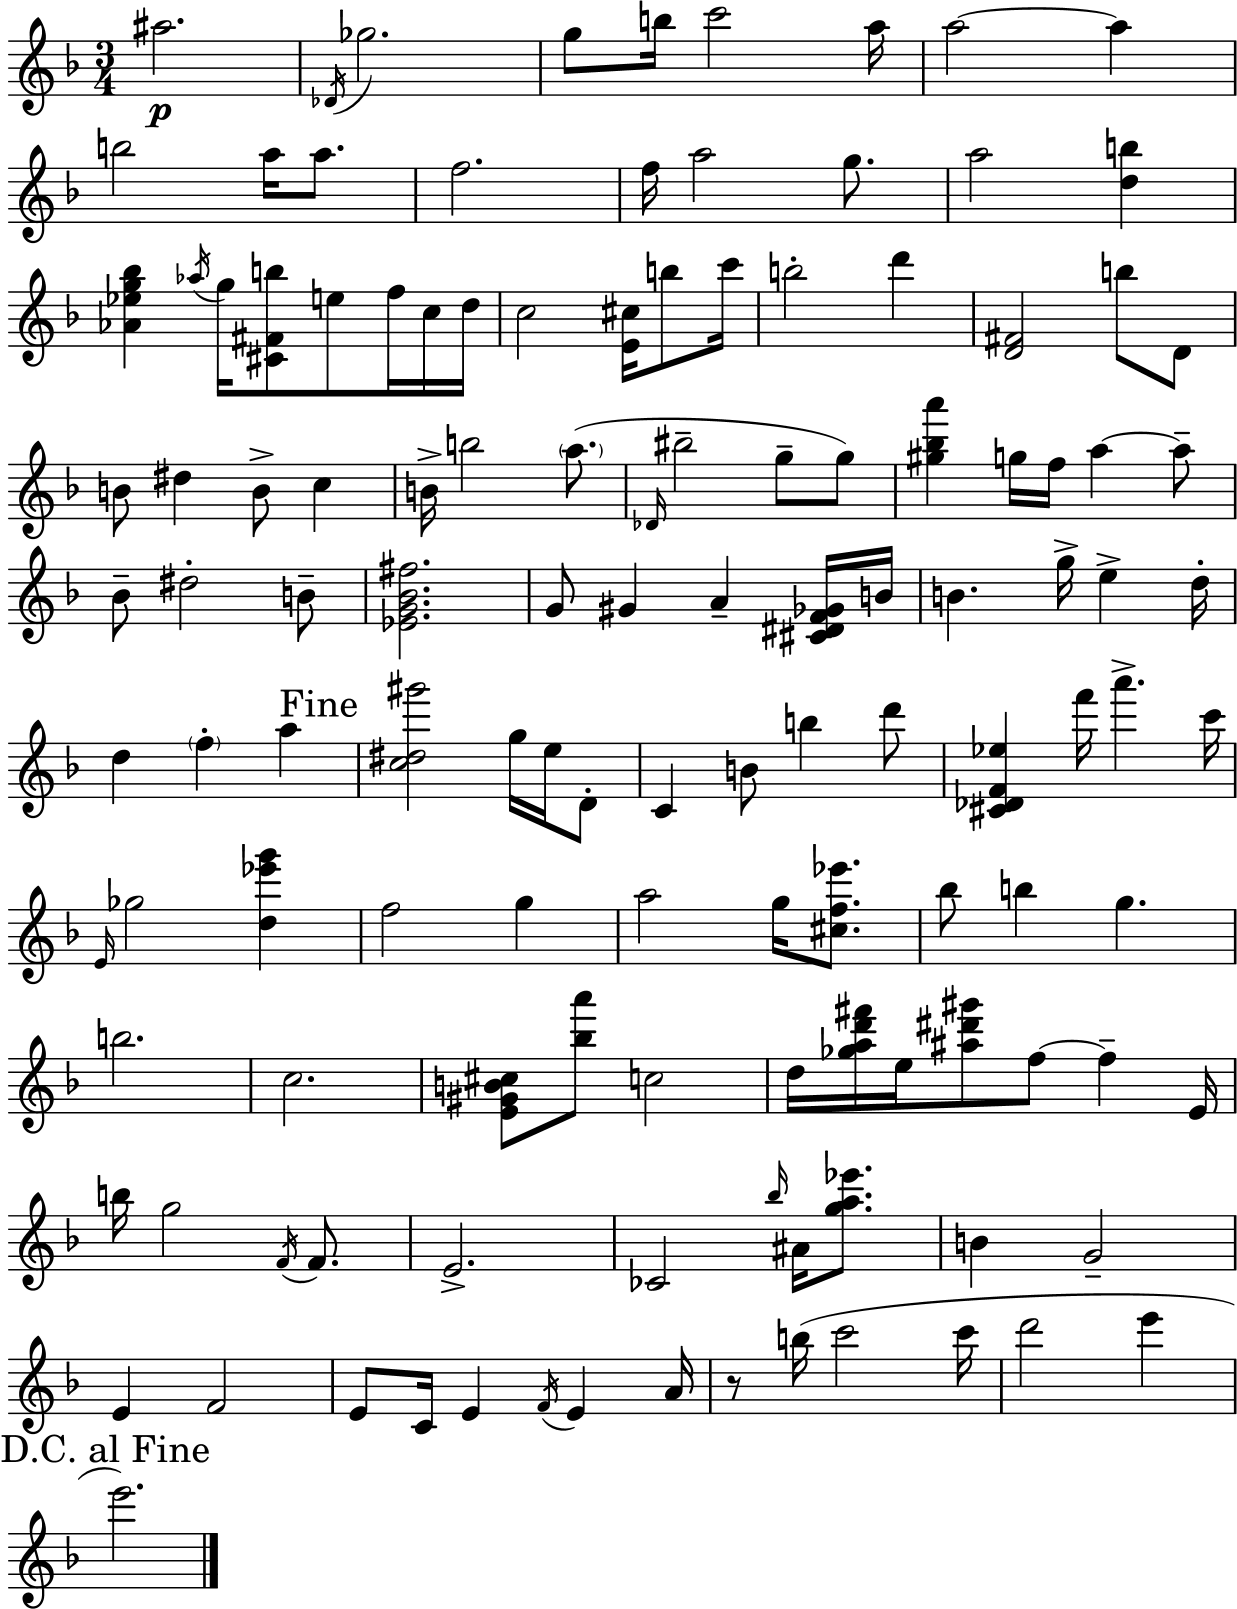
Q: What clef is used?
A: treble